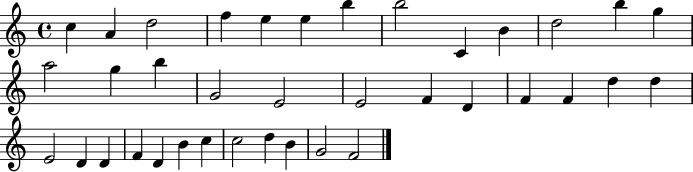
{
  \clef treble
  \time 4/4
  \defaultTimeSignature
  \key c \major
  c''4 a'4 d''2 | f''4 e''4 e''4 b''4 | b''2 c'4 b'4 | d''2 b''4 g''4 | \break a''2 g''4 b''4 | g'2 e'2 | e'2 f'4 d'4 | f'4 f'4 d''4 d''4 | \break e'2 d'4 d'4 | f'4 d'4 b'4 c''4 | c''2 d''4 b'4 | g'2 f'2 | \break \bar "|."
}